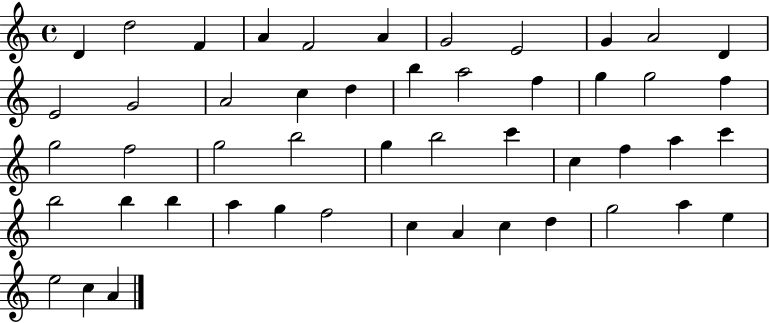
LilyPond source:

{
  \clef treble
  \time 4/4
  \defaultTimeSignature
  \key c \major
  d'4 d''2 f'4 | a'4 f'2 a'4 | g'2 e'2 | g'4 a'2 d'4 | \break e'2 g'2 | a'2 c''4 d''4 | b''4 a''2 f''4 | g''4 g''2 f''4 | \break g''2 f''2 | g''2 b''2 | g''4 b''2 c'''4 | c''4 f''4 a''4 c'''4 | \break b''2 b''4 b''4 | a''4 g''4 f''2 | c''4 a'4 c''4 d''4 | g''2 a''4 e''4 | \break e''2 c''4 a'4 | \bar "|."
}